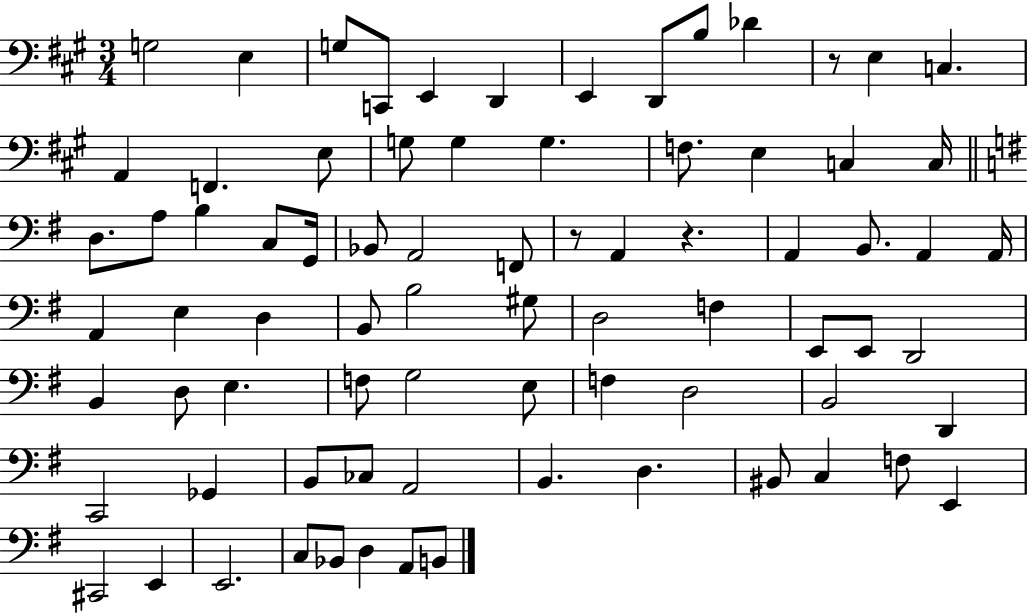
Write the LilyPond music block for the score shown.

{
  \clef bass
  \numericTimeSignature
  \time 3/4
  \key a \major
  g2 e4 | g8 c,8 e,4 d,4 | e,4 d,8 b8 des'4 | r8 e4 c4. | \break a,4 f,4. e8 | g8 g4 g4. | f8. e4 c4 c16 | \bar "||" \break \key g \major d8. a8 b4 c8 g,16 | bes,8 a,2 f,8 | r8 a,4 r4. | a,4 b,8. a,4 a,16 | \break a,4 e4 d4 | b,8 b2 gis8 | d2 f4 | e,8 e,8 d,2 | \break b,4 d8 e4. | f8 g2 e8 | f4 d2 | b,2 d,4 | \break c,2 ges,4 | b,8 ces8 a,2 | b,4. d4. | bis,8 c4 f8 e,4 | \break cis,2 e,4 | e,2. | c8 bes,8 d4 a,8 b,8 | \bar "|."
}